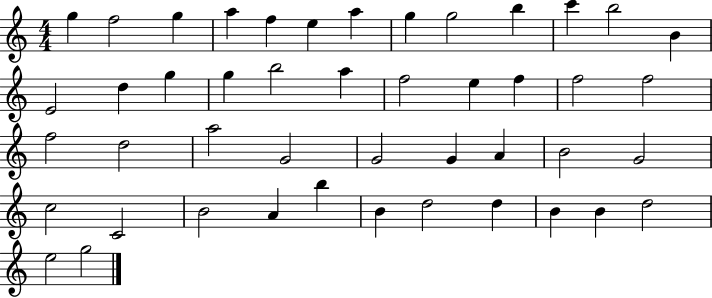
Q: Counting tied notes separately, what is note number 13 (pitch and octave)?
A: B4